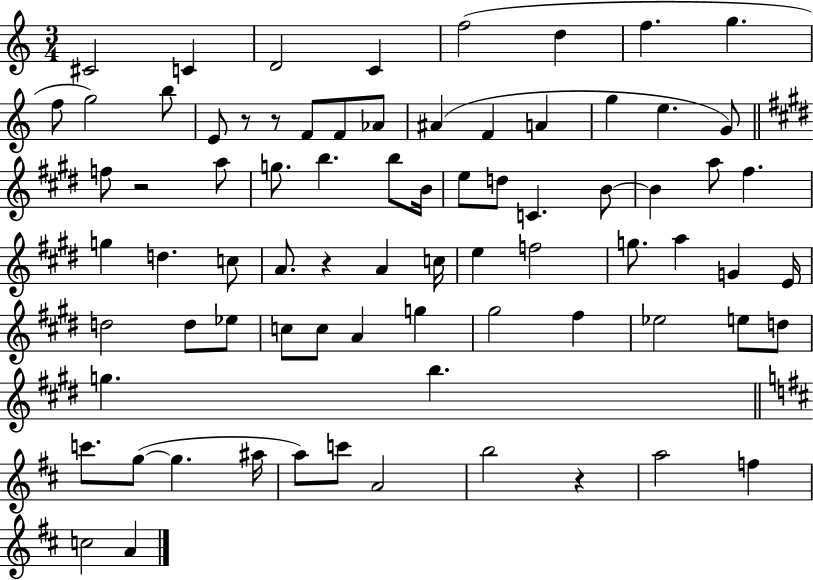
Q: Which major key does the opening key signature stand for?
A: C major